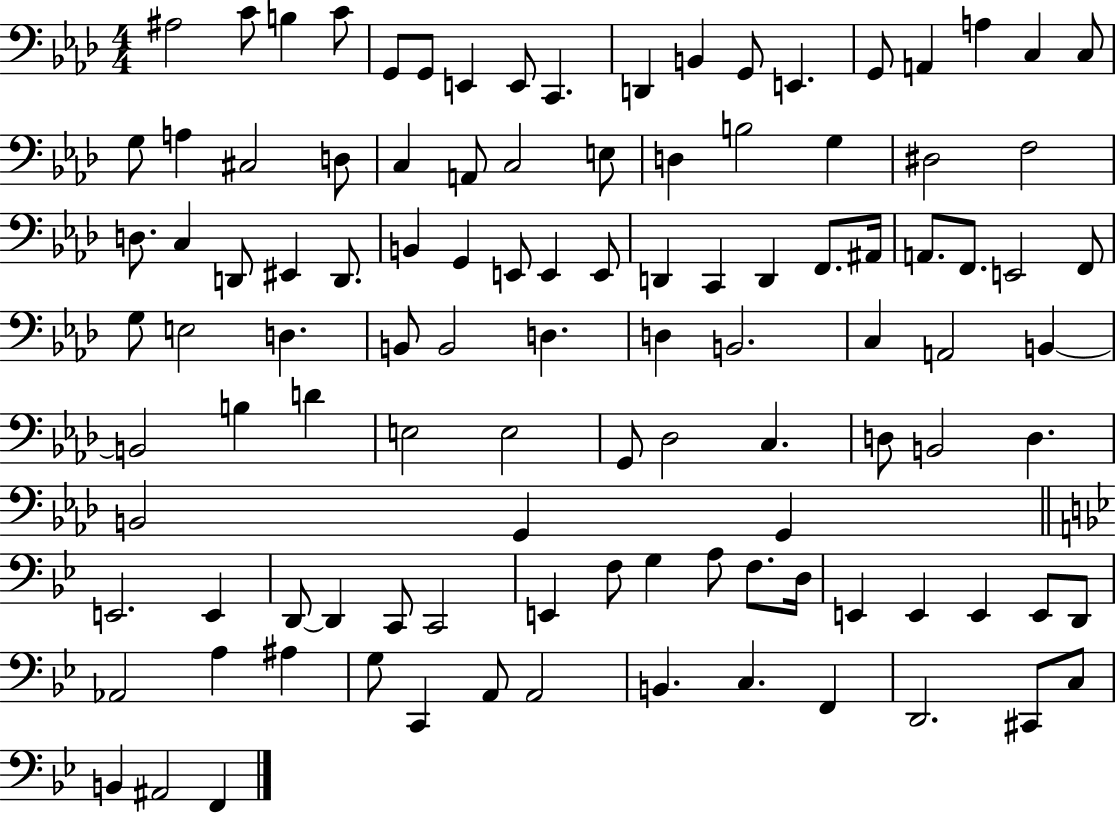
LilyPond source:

{
  \clef bass
  \numericTimeSignature
  \time 4/4
  \key aes \major
  ais2 c'8 b4 c'8 | g,8 g,8 e,4 e,8 c,4. | d,4 b,4 g,8 e,4. | g,8 a,4 a4 c4 c8 | \break g8 a4 cis2 d8 | c4 a,8 c2 e8 | d4 b2 g4 | dis2 f2 | \break d8. c4 d,8 eis,4 d,8. | b,4 g,4 e,8 e,4 e,8 | d,4 c,4 d,4 f,8. ais,16 | a,8. f,8. e,2 f,8 | \break g8 e2 d4. | b,8 b,2 d4. | d4 b,2. | c4 a,2 b,4~ | \break b,2 b4 d'4 | e2 e2 | g,8 des2 c4. | d8 b,2 d4. | \break b,2 g,4 g,4 | \bar "||" \break \key bes \major e,2. e,4 | d,8~ d,4 c,8 c,2 | e,4 f8 g4 a8 f8. d16 | e,4 e,4 e,4 e,8 d,8 | \break aes,2 a4 ais4 | g8 c,4 a,8 a,2 | b,4. c4. f,4 | d,2. cis,8 c8 | \break b,4 ais,2 f,4 | \bar "|."
}